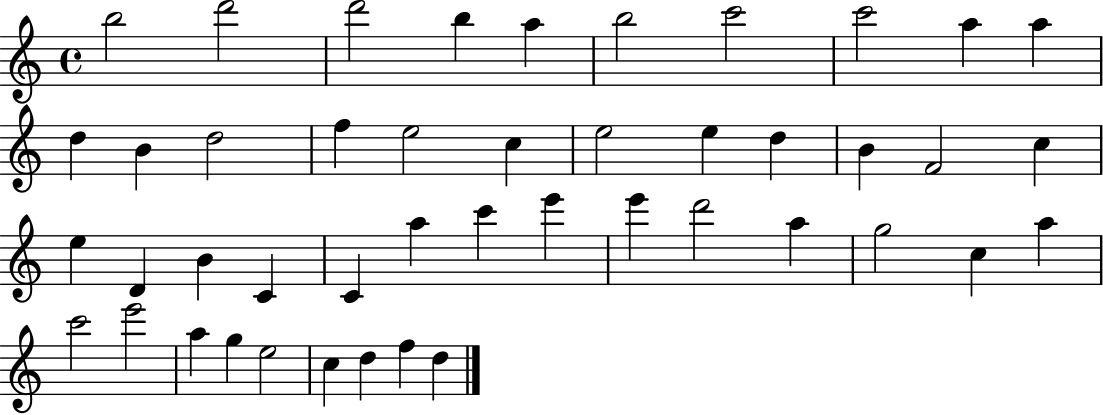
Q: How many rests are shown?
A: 0